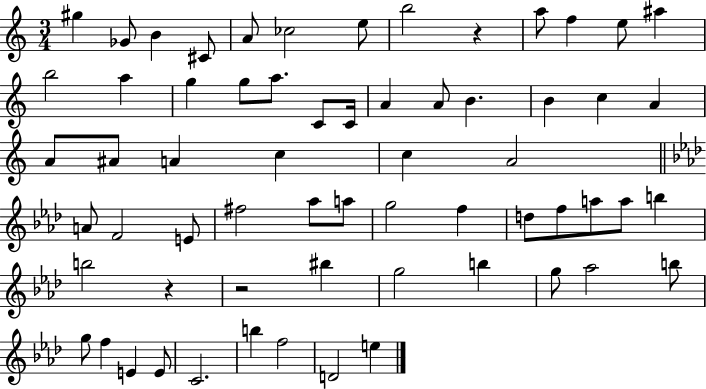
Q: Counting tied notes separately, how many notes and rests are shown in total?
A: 63